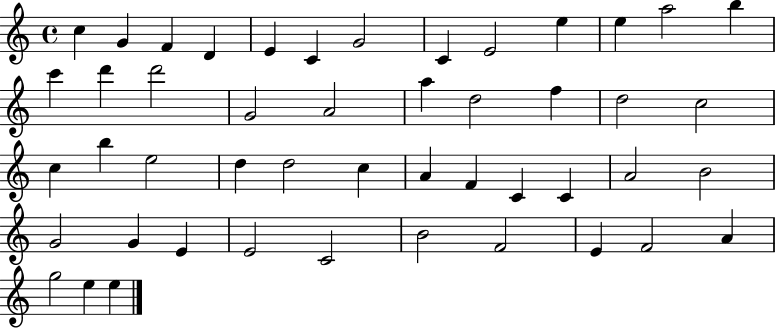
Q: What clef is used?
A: treble